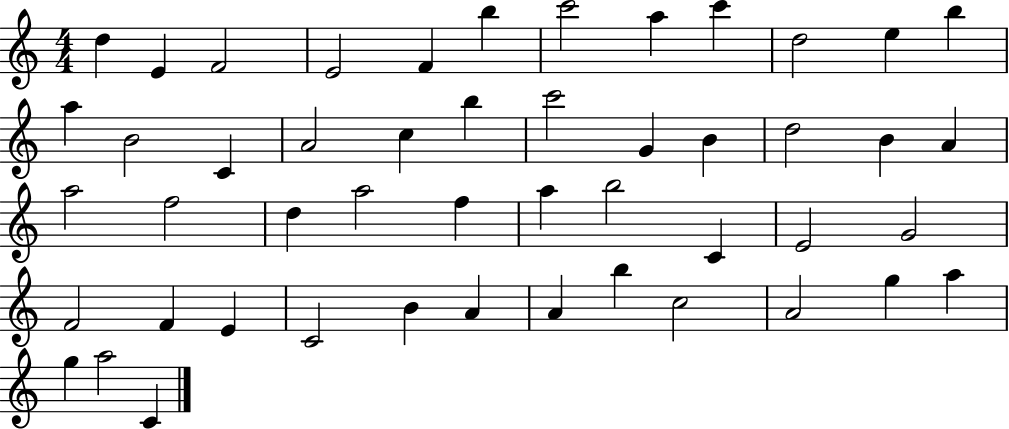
X:1
T:
M:4/4
L:1/8
K:C
d2 E2 F4 | E4 F2 b2 | c'4 a2 c'2 | d4 e2 b2 |
a2 B4 C2 | A4 c2 b2 | c'4 G2 B2 | d4 B2 A2 |
a4 f4 | d2 a4 f2 | a2 b4 C2 | E4 G4 |
F4 F2 E2 | C4 B2 A2 | A2 b2 c4 | A4 g2 a2 |
g2 a4 C2 |]